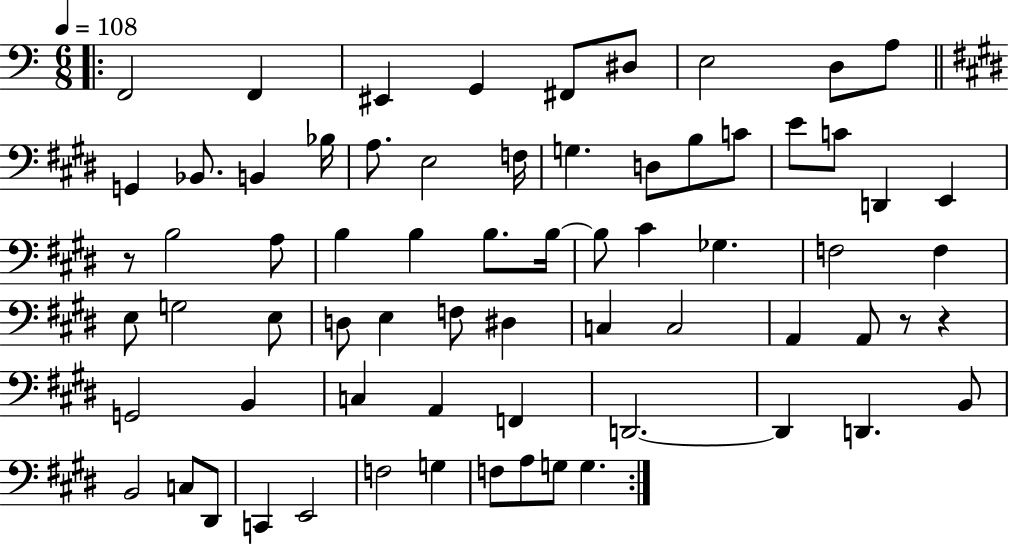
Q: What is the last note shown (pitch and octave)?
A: G3